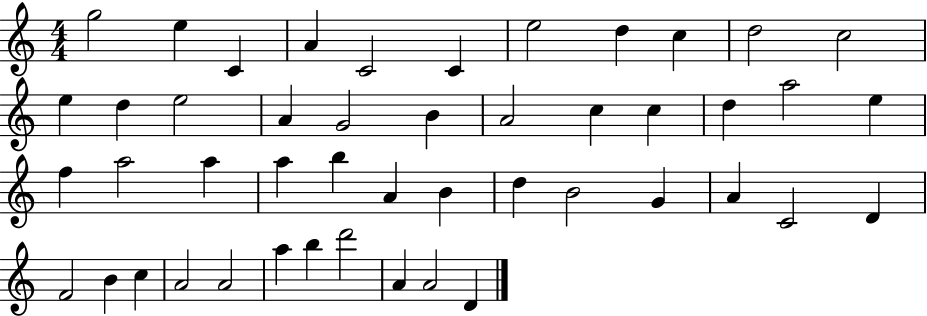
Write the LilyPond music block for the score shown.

{
  \clef treble
  \numericTimeSignature
  \time 4/4
  \key c \major
  g''2 e''4 c'4 | a'4 c'2 c'4 | e''2 d''4 c''4 | d''2 c''2 | \break e''4 d''4 e''2 | a'4 g'2 b'4 | a'2 c''4 c''4 | d''4 a''2 e''4 | \break f''4 a''2 a''4 | a''4 b''4 a'4 b'4 | d''4 b'2 g'4 | a'4 c'2 d'4 | \break f'2 b'4 c''4 | a'2 a'2 | a''4 b''4 d'''2 | a'4 a'2 d'4 | \break \bar "|."
}